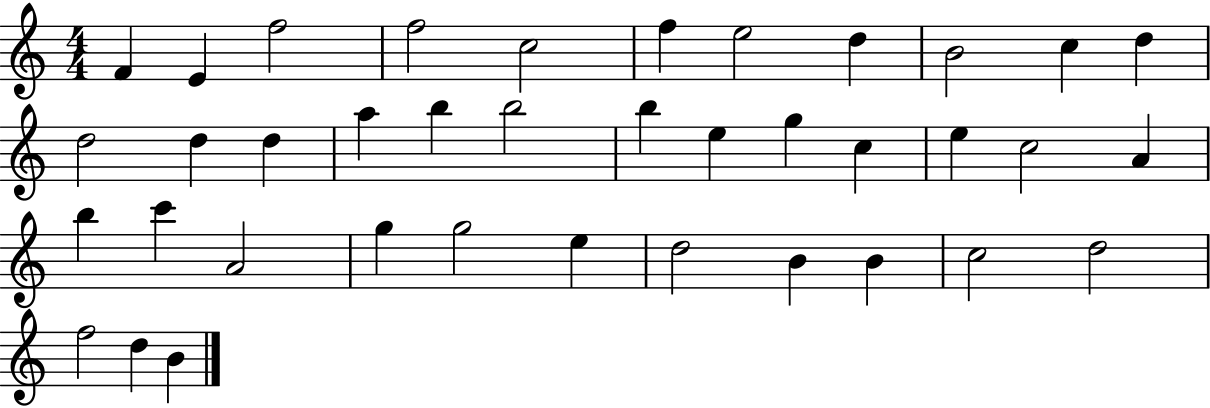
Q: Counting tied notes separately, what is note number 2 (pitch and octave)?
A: E4